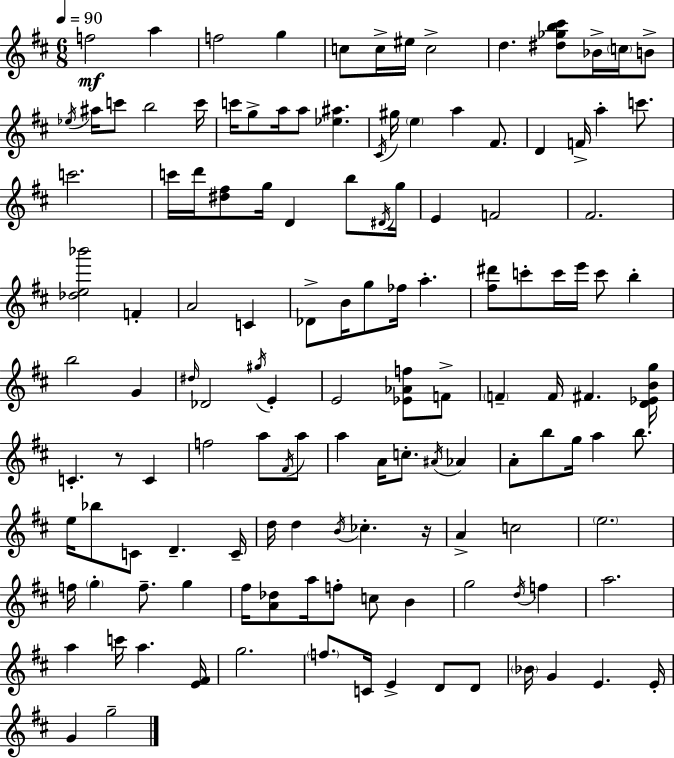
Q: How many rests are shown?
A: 2